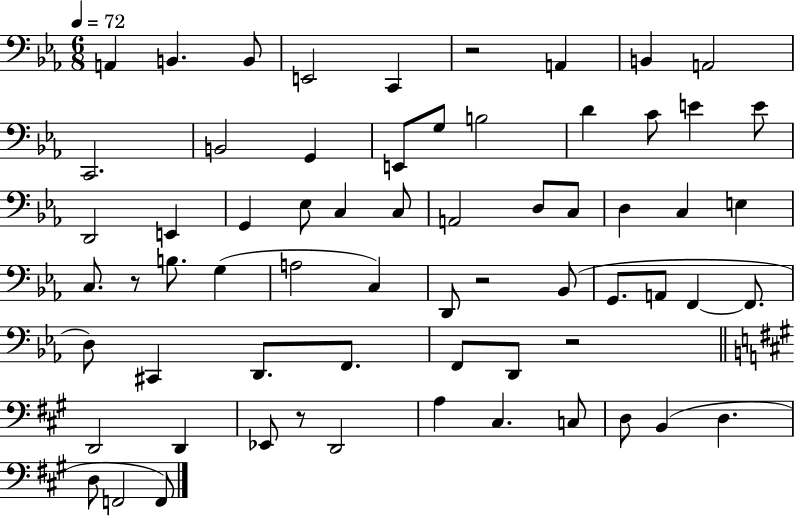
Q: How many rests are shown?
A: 5